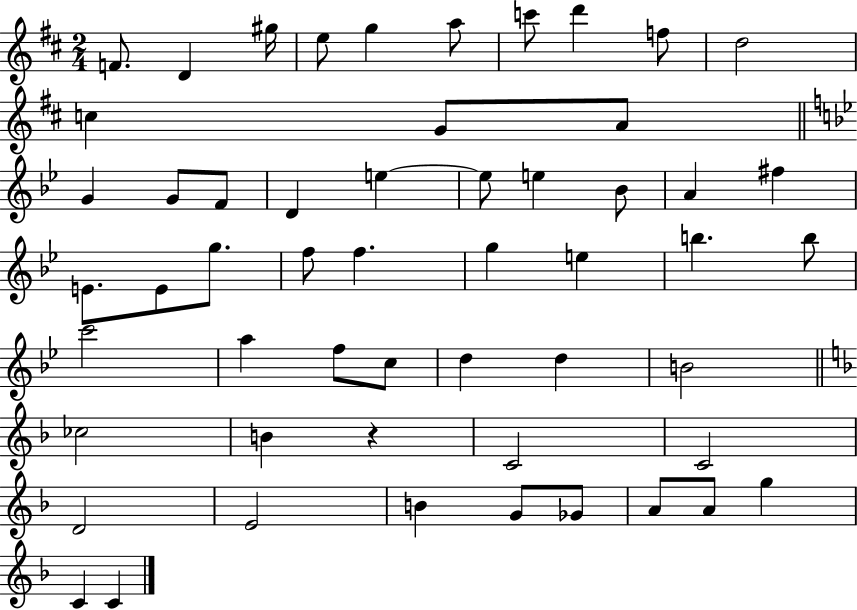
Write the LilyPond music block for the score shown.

{
  \clef treble
  \numericTimeSignature
  \time 2/4
  \key d \major
  f'8. d'4 gis''16 | e''8 g''4 a''8 | c'''8 d'''4 f''8 | d''2 | \break c''4 g'8 a'8 | \bar "||" \break \key bes \major g'4 g'8 f'8 | d'4 e''4~ | e''8 e''4 bes'8 | a'4 fis''4 | \break e'8. e'8 g''8. | f''8 f''4. | g''4 e''4 | b''4. b''8 | \break c'''2 | a''4 f''8 c''8 | d''4 d''4 | b'2 | \break \bar "||" \break \key d \minor ces''2 | b'4 r4 | c'2 | c'2 | \break d'2 | e'2 | b'4 g'8 ges'8 | a'8 a'8 g''4 | \break c'4 c'4 | \bar "|."
}